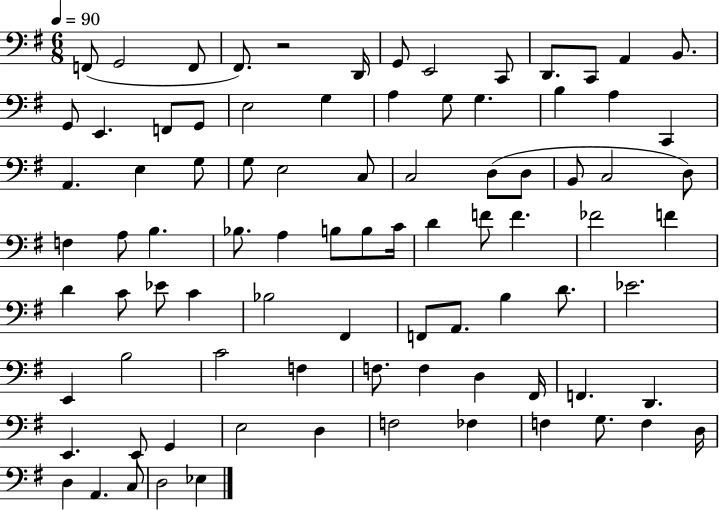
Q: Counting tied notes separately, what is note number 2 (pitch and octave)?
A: G2